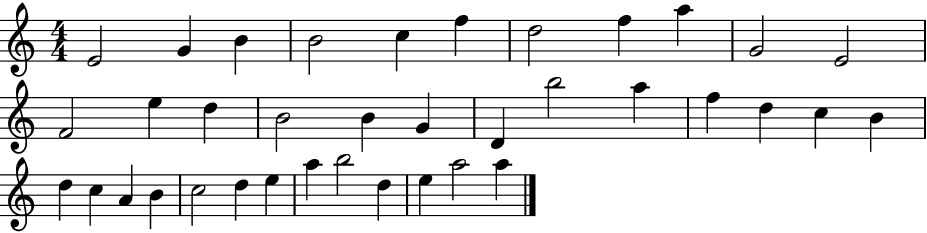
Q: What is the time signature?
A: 4/4